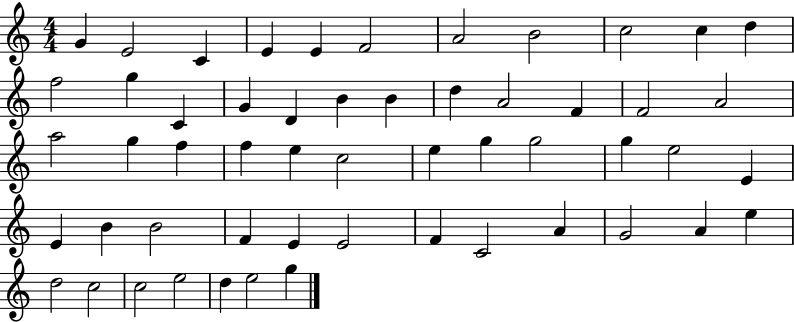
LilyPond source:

{
  \clef treble
  \numericTimeSignature
  \time 4/4
  \key c \major
  g'4 e'2 c'4 | e'4 e'4 f'2 | a'2 b'2 | c''2 c''4 d''4 | \break f''2 g''4 c'4 | g'4 d'4 b'4 b'4 | d''4 a'2 f'4 | f'2 a'2 | \break a''2 g''4 f''4 | f''4 e''4 c''2 | e''4 g''4 g''2 | g''4 e''2 e'4 | \break e'4 b'4 b'2 | f'4 e'4 e'2 | f'4 c'2 a'4 | g'2 a'4 e''4 | \break d''2 c''2 | c''2 e''2 | d''4 e''2 g''4 | \bar "|."
}